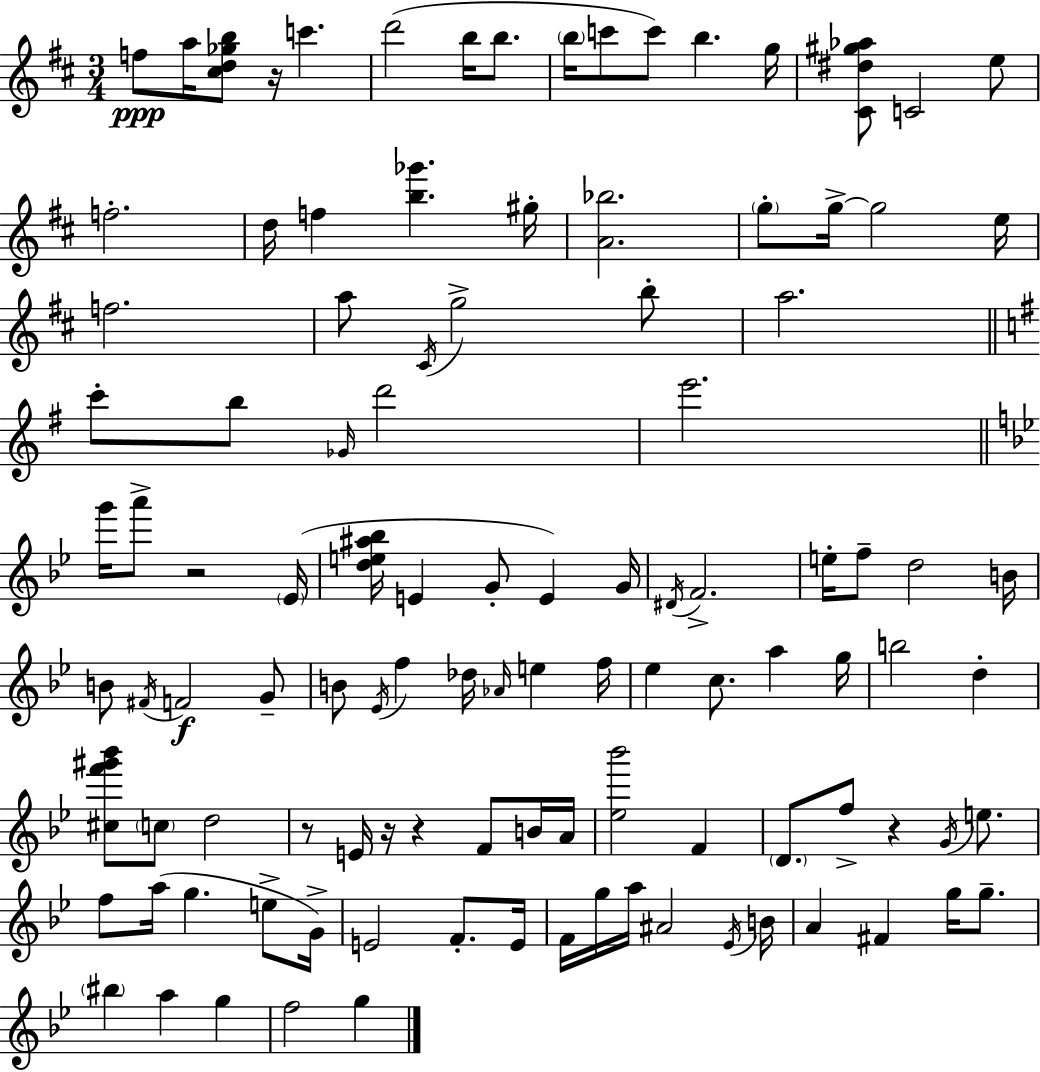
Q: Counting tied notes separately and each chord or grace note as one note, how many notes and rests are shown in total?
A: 109